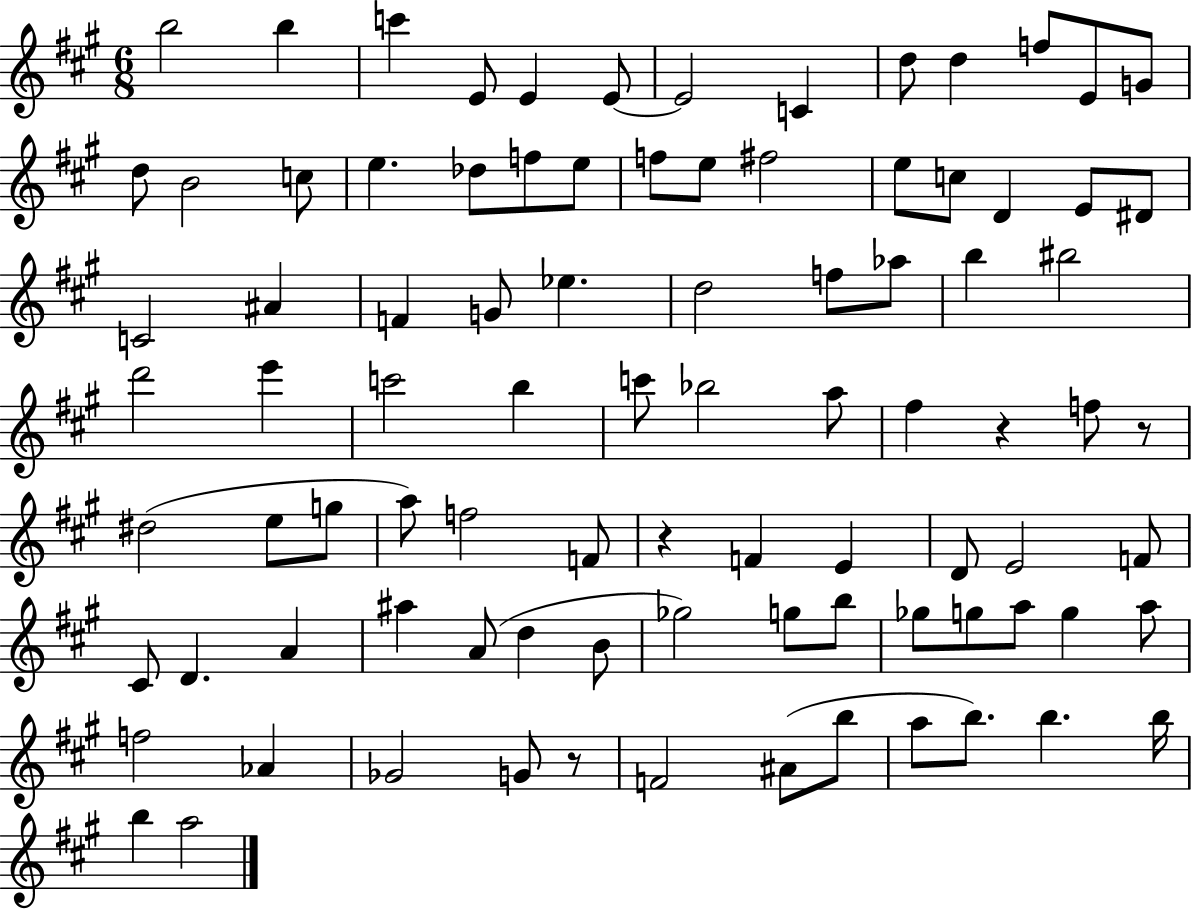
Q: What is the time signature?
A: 6/8